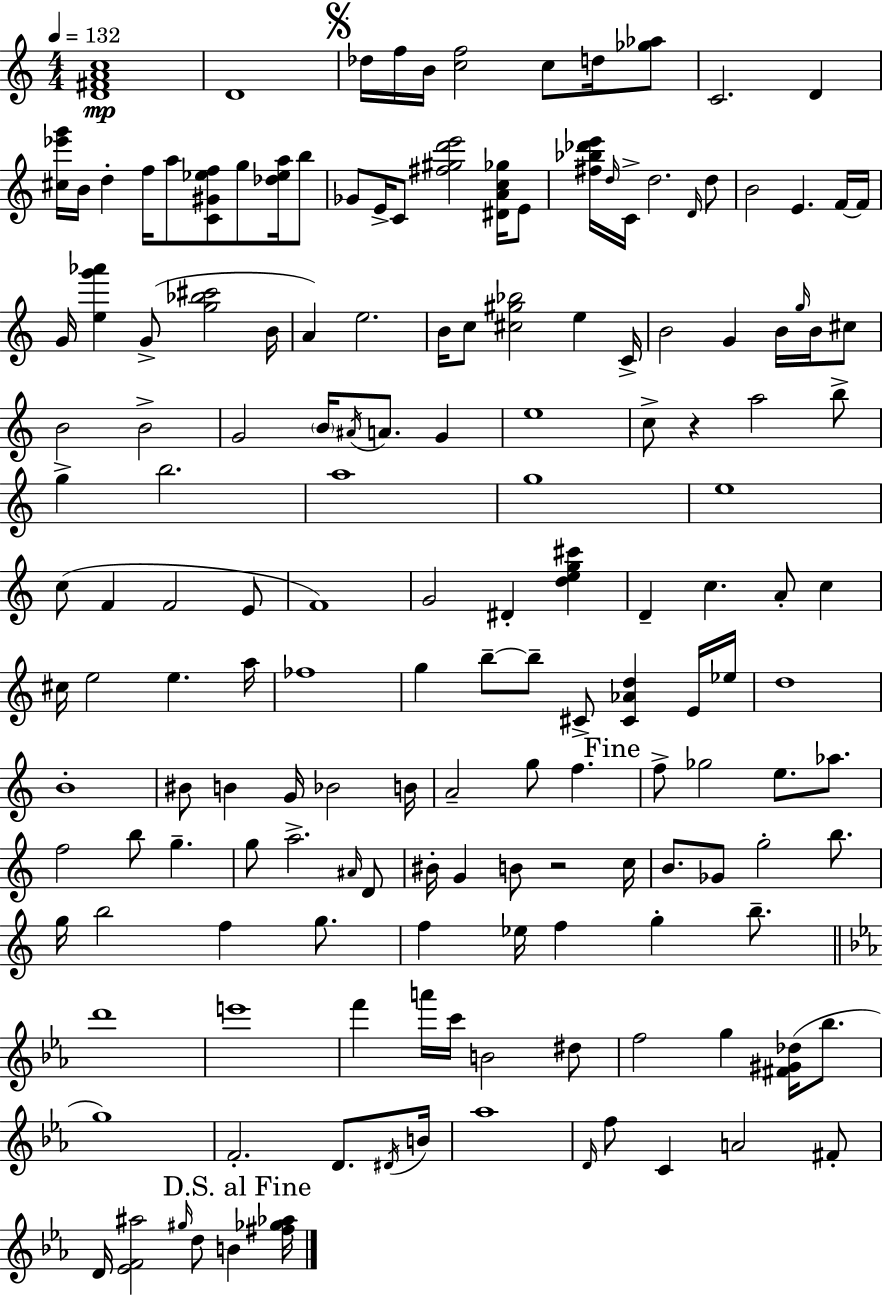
{
  \clef treble
  \numericTimeSignature
  \time 4/4
  \key a \minor
  \tempo 4 = 132
  <d' fis' a' c''>1\mp | d'1 | \mark \markup { \musicglyph "scripts.segno" } des''16 f''16 b'16 <c'' f''>2 c''8 d''16 <ges'' aes''>8 | c'2. d'4 | \break <cis'' ees''' g'''>16 b'16 d''4-. f''16 a''8 <c' gis' ees'' f''>8 g''8 <des'' ees'' a''>16 b''8 | ges'8 e'16-> c'8 <fis'' gis'' d''' e'''>2 <dis' a' c'' ges''>16 e'8 | <fis'' bes'' des''' e'''>16 \grace { d''16 } c'16-> d''2. \grace { d'16 } d''8 | b'2 e'4. f'16~ f'16 | \break g'16 <e'' g''' aes'''>4 g'8->( <g'' bes'' cis'''>2 b'16 | a'4) e''2. | b'16 c''8 <cis'' gis'' bes''>2 e''4 c'16-> | b'2 g'4 b'16 \grace { g''16 } b'16 cis''8 | \break b'2 b'2-> | g'2 \parenthesize b'16 \acciaccatura { ais'16 } a'8. g'4 | e''1 | c''8-> r4 a''2 b''8-> | \break g''4-> b''2. | a''1 | g''1 | e''1 | \break c''8( f'4 f'2 e'8 | f'1) | g'2 dis'4-. <d'' e'' g'' cis'''>4 | d'4-- c''4. a'8-. c''4 | \break cis''16 e''2 e''4. a''16 | fes''1 | g''4 b''8--~ b''8-- cis'8-> <cis' aes' d''>4 e'16 ees''16 | d''1 | \break b'1-. | bis'8 b'4 g'16 bes'2 b'16 | a'2-- g''8 f''4. | \once \override Score.RehearsalMark.break-visibility = #begin-of-line-invisible \once \override Score.RehearsalMark.self-alignment-X = #RIGHT \mark "Fine" f''8-> ges''2 e''8. aes''8. | \break f''2 b''8 g''4.-- | g''8 a''2.-> \grace { ais'16 } d'8 | bis'16-. g'4 b'8 r2 c''16 | b'8. ges'8 g''2-. b''8. | \break g''16 b''2 f''4 g''8. | f''4 ees''16 f''4 g''4-. b''8.-- | \bar "||" \break \key c \minor d'''1 | e'''1 | f'''4 a'''16 c'''16 b'2 dis''8 | f''2 g''4 <fis' gis' des''>16( bes''8. | \break g''1) | f'2.-. d'8. \acciaccatura { dis'16 } b'16 | aes''1 | \grace { d'16 } f''8 c'4 a'2 fis'8-. | \break d'16 <ees' f' ais''>2 \grace { gis''16 } d''8 b'4 <fis'' ges'' aes''>16 | \once \override Score.RehearsalMark.break-visibility = #begin-of-line-invisible \once \override Score.RehearsalMark.self-alignment-X = #RIGHT \mark "D.S. al Fine" \bar "|."
}